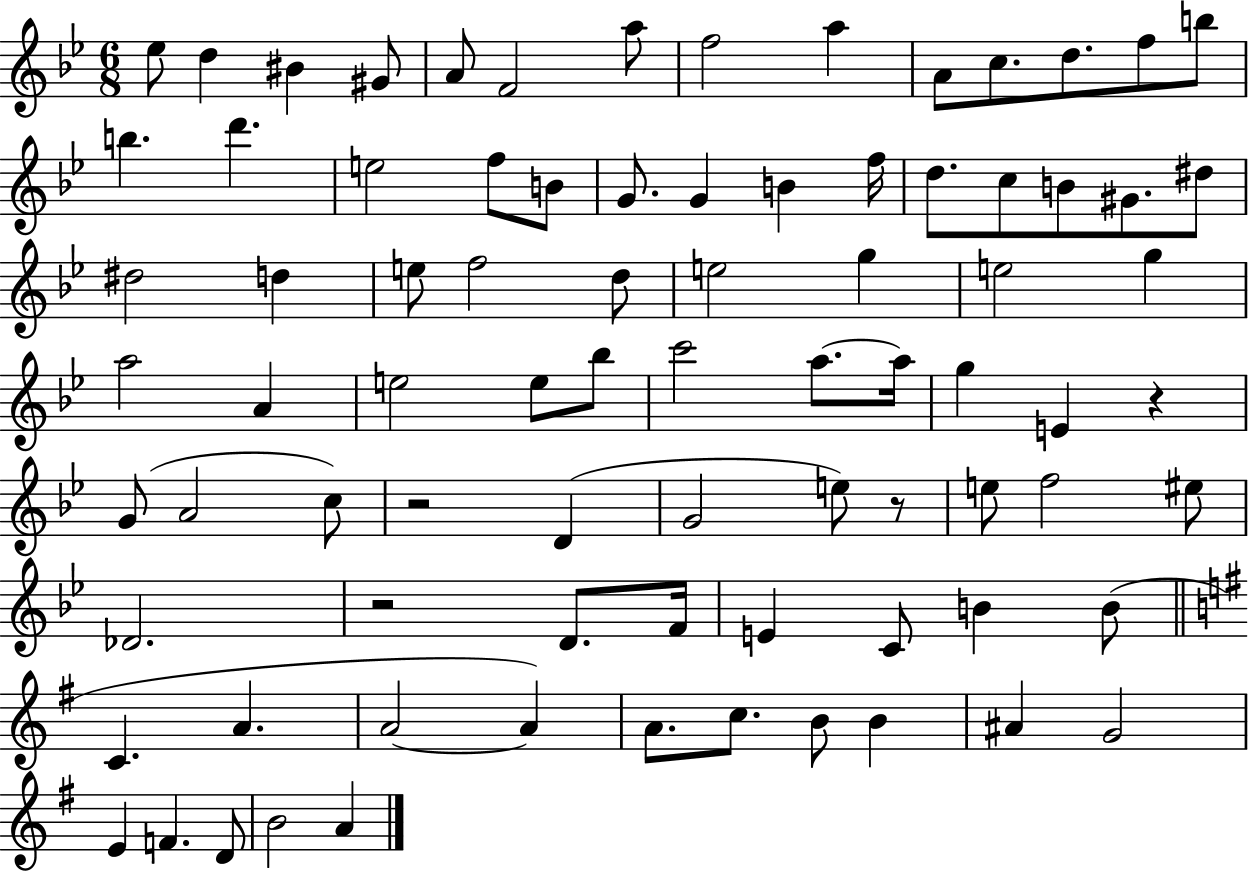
Eb5/e D5/q B#4/q G#4/e A4/e F4/h A5/e F5/h A5/q A4/e C5/e. D5/e. F5/e B5/e B5/q. D6/q. E5/h F5/e B4/e G4/e. G4/q B4/q F5/s D5/e. C5/e B4/e G#4/e. D#5/e D#5/h D5/q E5/e F5/h D5/e E5/h G5/q E5/h G5/q A5/h A4/q E5/h E5/e Bb5/e C6/h A5/e. A5/s G5/q E4/q R/q G4/e A4/h C5/e R/h D4/q G4/h E5/e R/e E5/e F5/h E#5/e Db4/h. R/h D4/e. F4/s E4/q C4/e B4/q B4/e C4/q. A4/q. A4/h A4/q A4/e. C5/e. B4/e B4/q A#4/q G4/h E4/q F4/q. D4/e B4/h A4/q